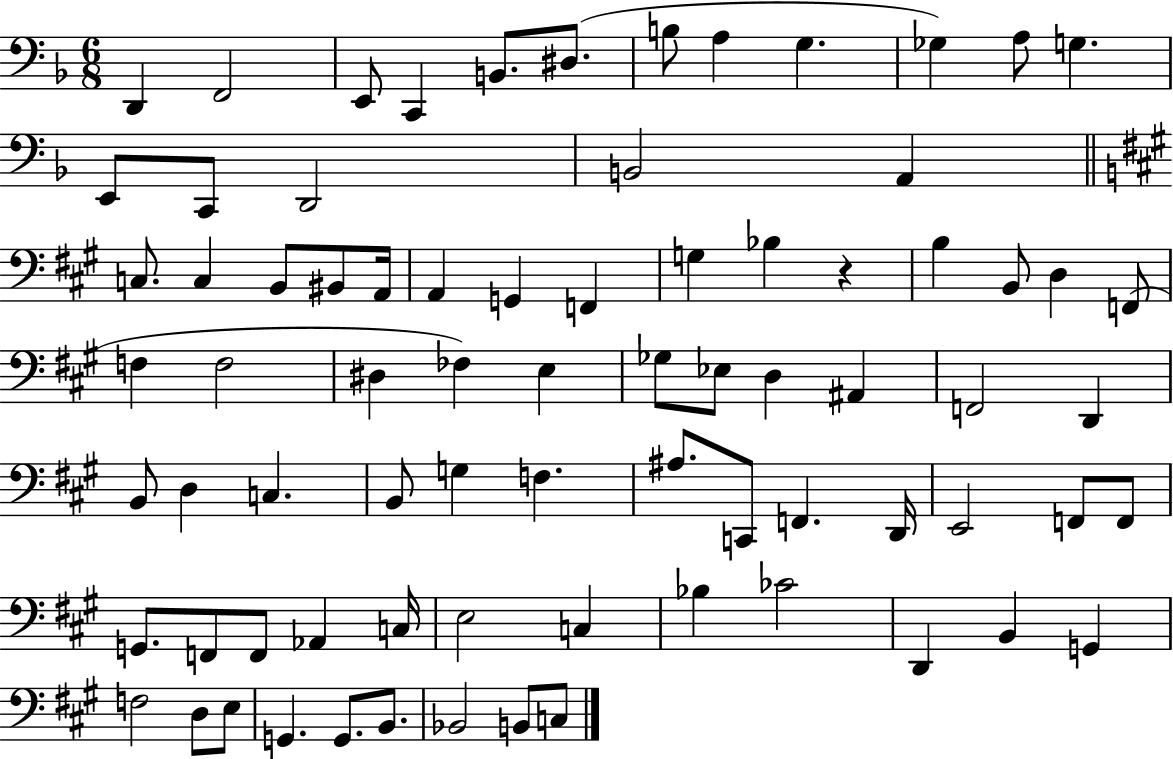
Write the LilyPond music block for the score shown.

{
  \clef bass
  \numericTimeSignature
  \time 6/8
  \key f \major
  d,4 f,2 | e,8 c,4 b,8. dis8.( | b8 a4 g4. | ges4) a8 g4. | \break e,8 c,8 d,2 | b,2 a,4 | \bar "||" \break \key a \major c8. c4 b,8 bis,8 a,16 | a,4 g,4 f,4 | g4 bes4 r4 | b4 b,8 d4 f,8( | \break f4 f2 | dis4 fes4) e4 | ges8 ees8 d4 ais,4 | f,2 d,4 | \break b,8 d4 c4. | b,8 g4 f4. | ais8. c,8 f,4. d,16 | e,2 f,8 f,8 | \break g,8. f,8 f,8 aes,4 c16 | e2 c4 | bes4 ces'2 | d,4 b,4 g,4 | \break f2 d8 e8 | g,4. g,8. b,8. | bes,2 b,8 c8 | \bar "|."
}